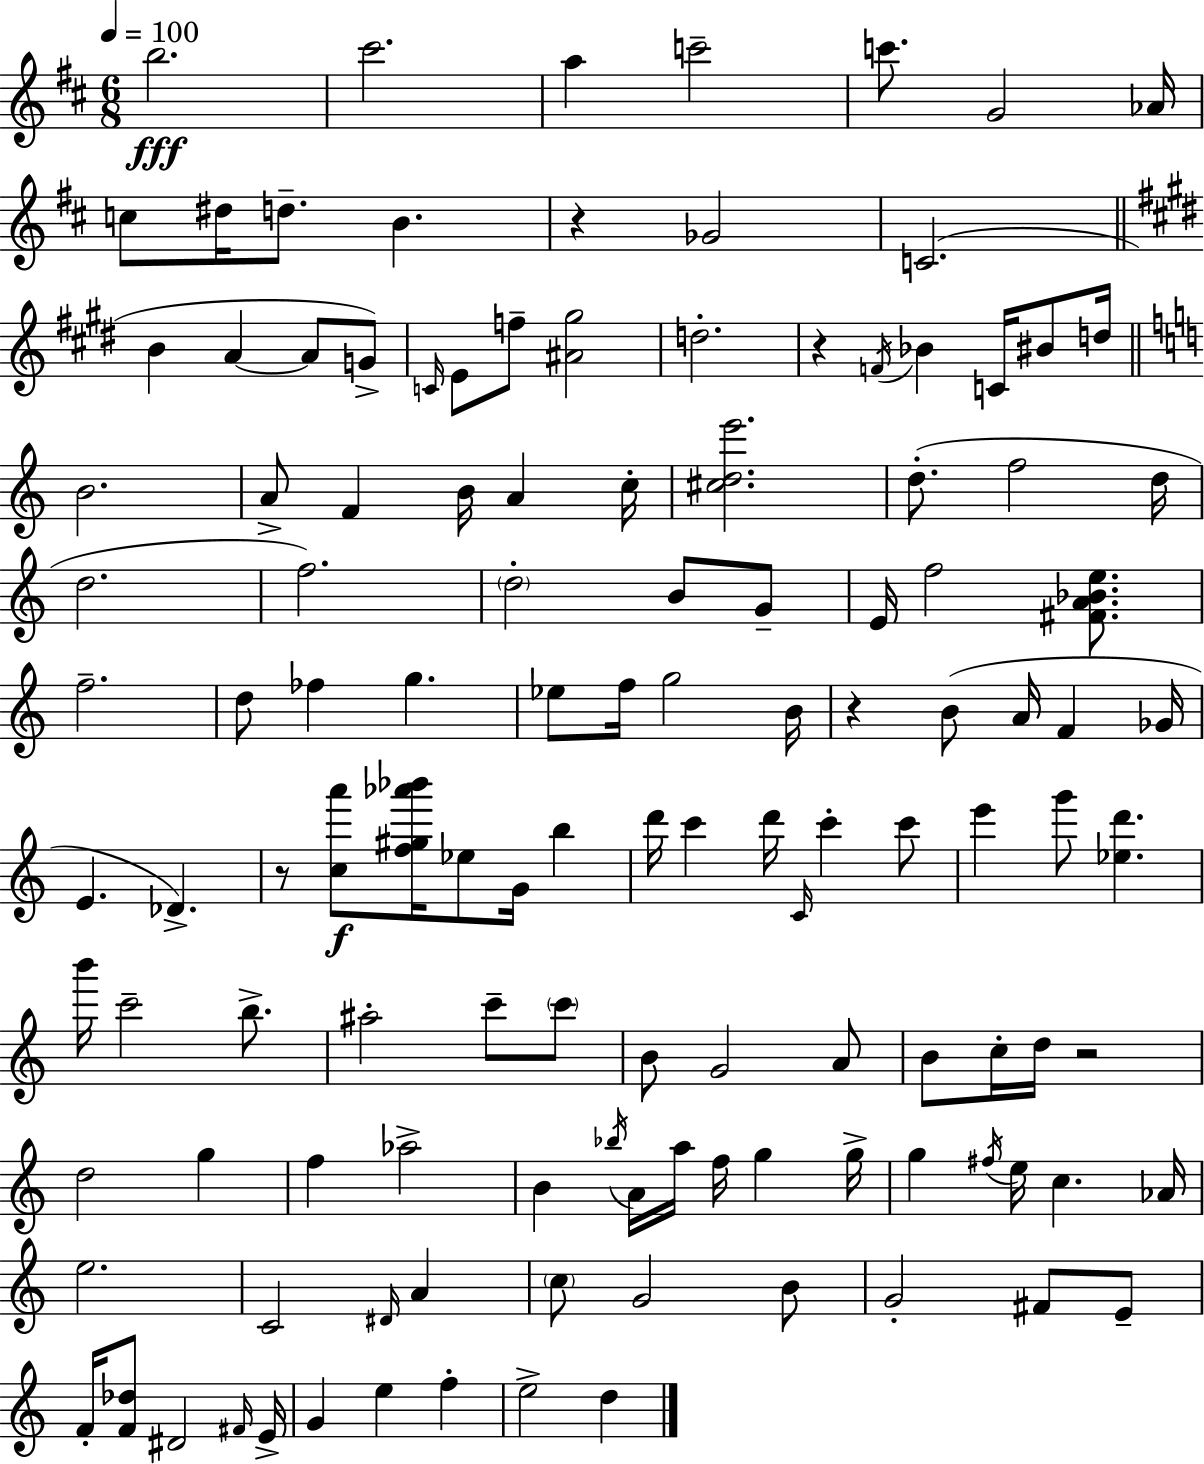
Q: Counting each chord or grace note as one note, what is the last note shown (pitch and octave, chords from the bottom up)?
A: D5